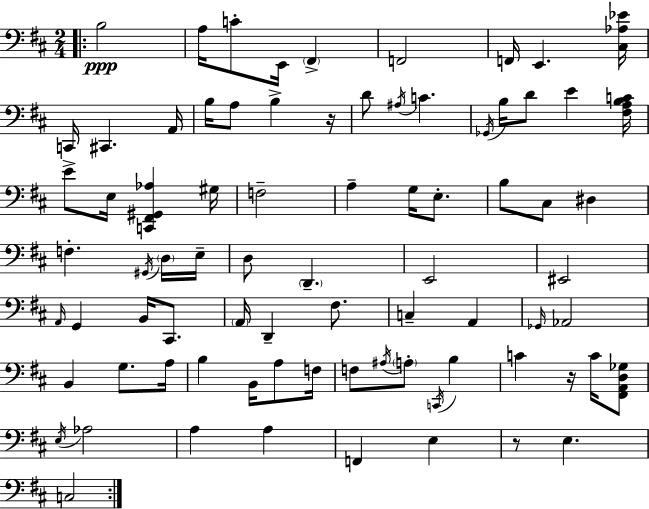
B3/h A3/s C4/e E2/s F#2/q F2/h F2/s E2/q. [C#3,Ab3,Eb4]/s C2/s C#2/q. A2/s B3/s A3/e B3/q R/s D4/e {A#3/s} C4/q. {Gb2/s} B3/s D4/e E4/q [F#3,A3,B3,C4]/s E4/e E3/s [C2,F#2,G#2,Ab3]/q G#3/s F3/h A3/q G3/s E3/e. B3/e C#3/e D#3/q F3/q. {G#2/s} D3/s E3/s D3/e D2/q. E2/h E#2/h {A2/s} G2/q B2/s C#2/e. A2/s D2/q F#3/e. C3/q A2/q {Gb2/s} Ab2/h B2/q G3/e. A3/s B3/q B2/s A3/e F3/s F3/e {A#3/s} A3/e {C2/s} B3/q C4/q R/s C4/s [F#2,A2,D3,Gb3]/e {E3/s} Ab3/h A3/q A3/q F2/q E3/q R/e E3/q. C3/h